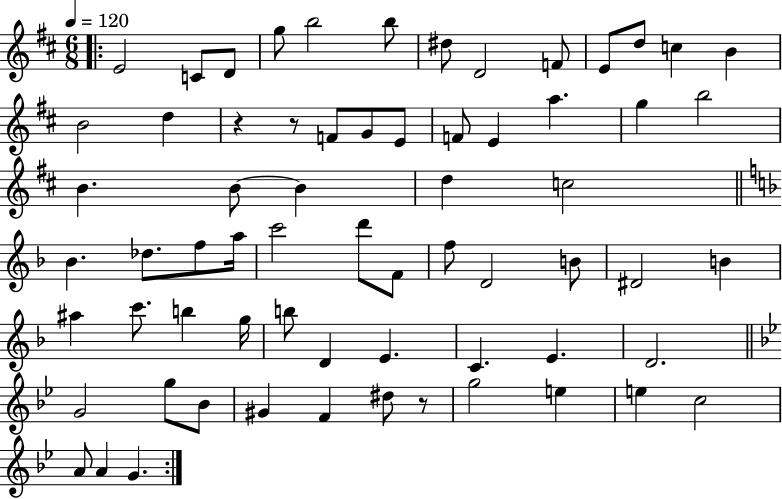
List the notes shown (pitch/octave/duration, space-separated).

E4/h C4/e D4/e G5/e B5/h B5/e D#5/e D4/h F4/e E4/e D5/e C5/q B4/q B4/h D5/q R/q R/e F4/e G4/e E4/e F4/e E4/q A5/q. G5/q B5/h B4/q. B4/e B4/q D5/q C5/h Bb4/q. Db5/e. F5/e A5/s C6/h D6/e F4/e F5/e D4/h B4/e D#4/h B4/q A#5/q C6/e. B5/q G5/s B5/e D4/q E4/q. C4/q. E4/q. D4/h. G4/h G5/e Bb4/e G#4/q F4/q D#5/e R/e G5/h E5/q E5/q C5/h A4/e A4/q G4/q.